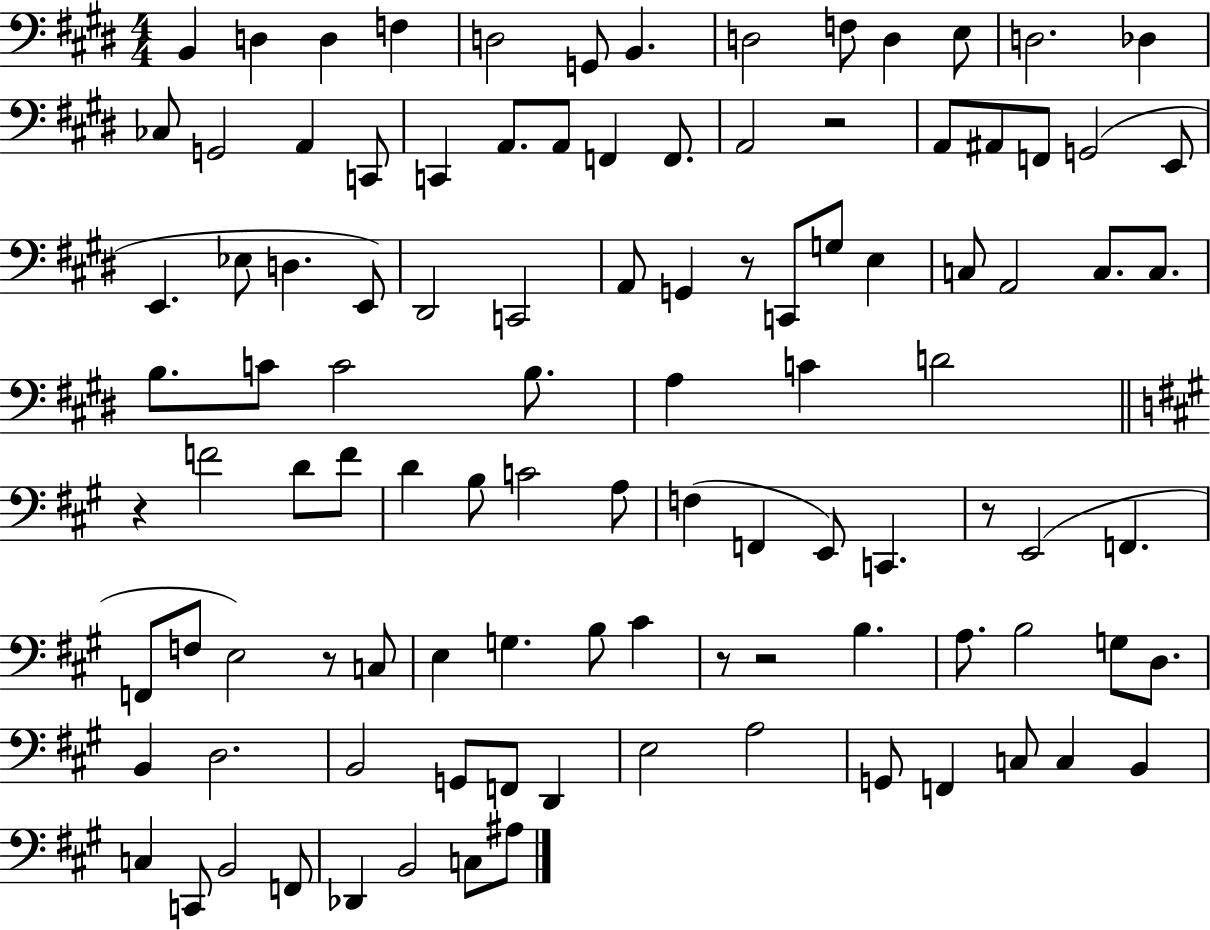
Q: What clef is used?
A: bass